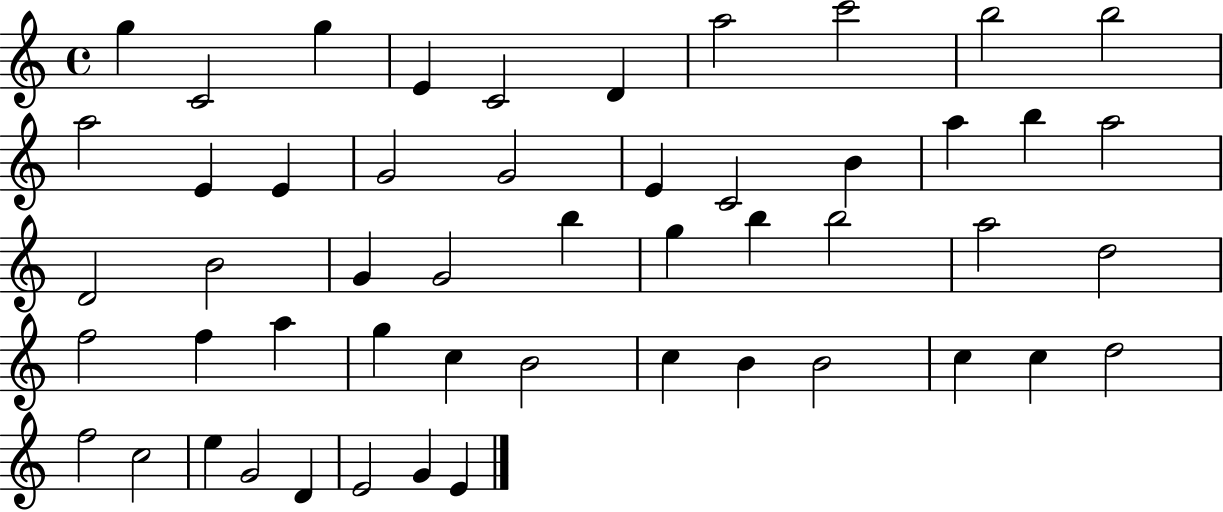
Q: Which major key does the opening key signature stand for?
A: C major